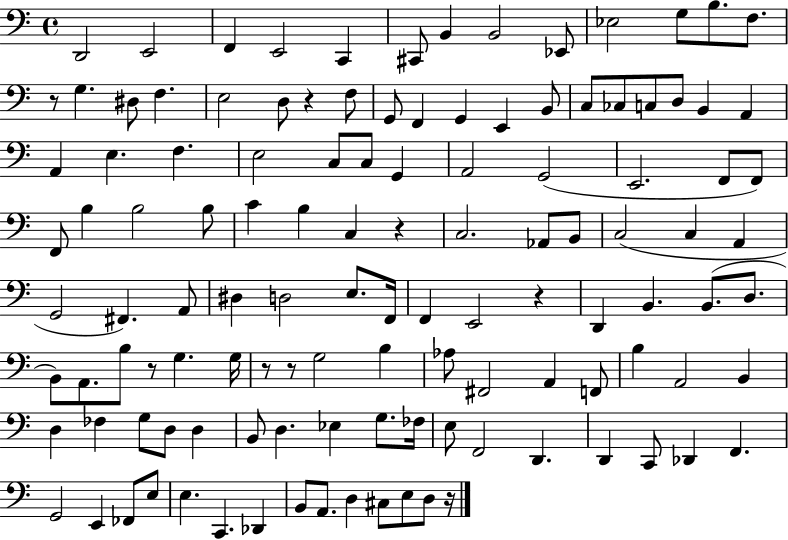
{
  \clef bass
  \time 4/4
  \defaultTimeSignature
  \key c \major
  d,2 e,2 | f,4 e,2 c,4 | cis,8 b,4 b,2 ees,8 | ees2 g8 b8. f8. | \break r8 g4. dis8 f4. | e2 d8 r4 f8 | g,8 f,4 g,4 e,4 b,8 | c8 ces8 c8 d8 b,4 a,4 | \break a,4 e4. f4. | e2 c8 c8 g,4 | a,2 g,2( | e,2. f,8 f,8) | \break f,8 b4 b2 b8 | c'4 b4 c4 r4 | c2. aes,8 b,8 | c2( c4 a,4 | \break g,2 fis,4.) a,8 | dis4 d2 e8. f,16 | f,4 e,2 r4 | d,4 b,4. b,8.( d8. | \break b,8) a,8. b8 r8 g4. g16 | r8 r8 g2 b4 | aes8 fis,2 a,4 f,8 | b4 a,2 b,4 | \break d4 fes4 g8 d8 d4 | b,8 d4. ees4 g8. fes16 | e8 f,2 d,4. | d,4 c,8 des,4 f,4. | \break g,2 e,4 fes,8 e8 | e4. c,4. des,4 | b,8 a,8. d4 cis8 e8 d8 r16 | \bar "|."
}